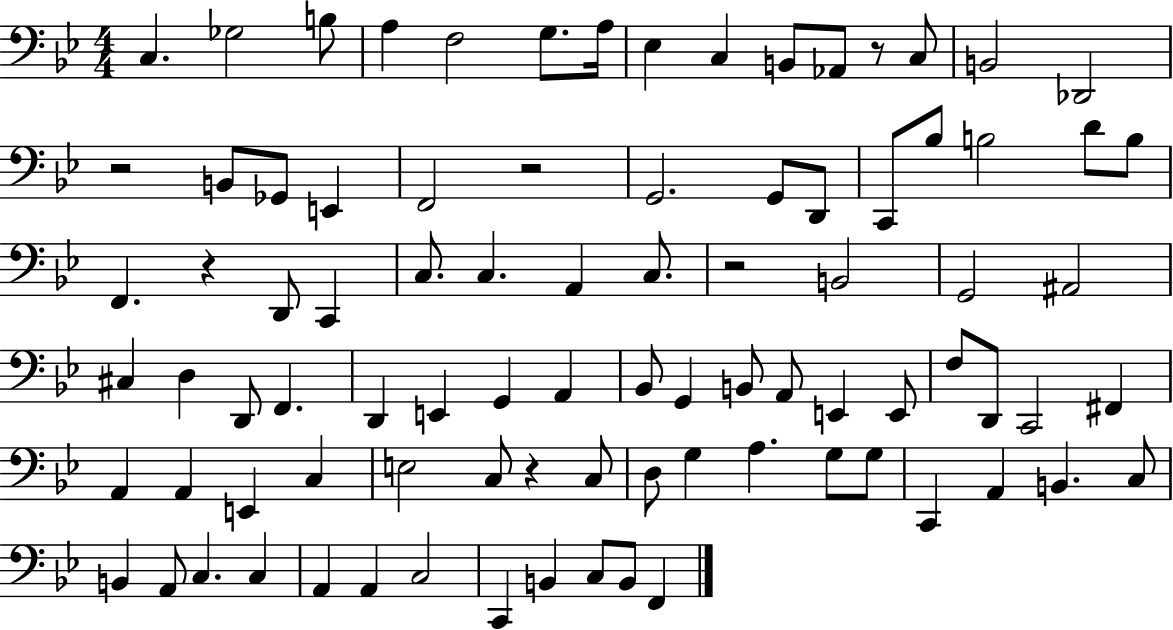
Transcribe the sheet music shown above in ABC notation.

X:1
T:
M:4/4
L:1/8
K:Bb clef=bass
C,3 _G,4 =B, | A,2 F,4 G,3/2 A,/2 | E,2 C,2 =B,, _A,, z C, | =B,,4 _D,,4 |
z4 =B,, _G,, =E,,2 | F,,4 z4 | G,,6 G,, D,, | C,, B, =B,4 D =B, |
F,,3 z2 D,, C,,2 | C,3/2 C,3 A,,2 C,3/2 | z4 =B,,4 | G,,4 ^A,,4 |
^C,2 D,2 D,, F,,3 | D,,2 =E,,2 G,,2 A,,2 | B,, G,,2 =B,, A,, =E,,2 =E,, | F, D,, C,,4 ^F,,2 |
A,,2 A,,2 =E,,2 C,2 | =E,4 C, z2 C, | D, G,2 A,3 G, G, | C,,2 A,,2 =B,,3 C, |
=B,,2 A,, C,3 C,2 | A,,2 A,,2 C,4 | C,,2 =B,,2 C, =B,, F,,2 |]